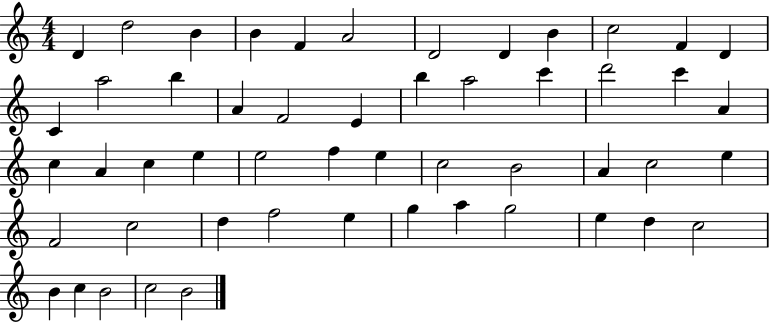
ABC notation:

X:1
T:
M:4/4
L:1/8
K:C
D2 d4 B2 | B2 F2 A4 | D4 D2 B2 | c4 F2 D2 |
C2 a4 b2 | A2 F4 E2 | b2 a4 c'2 | d'4 c'2 A2 |
c2 A2 c2 e2 | e4 f2 e2 | c4 B4 | A2 c4 e2 |
F4 c4 | d2 f4 e2 | g2 a2 g4 | e2 d2 c4 |
B2 c2 B4 | c4 B4 |]